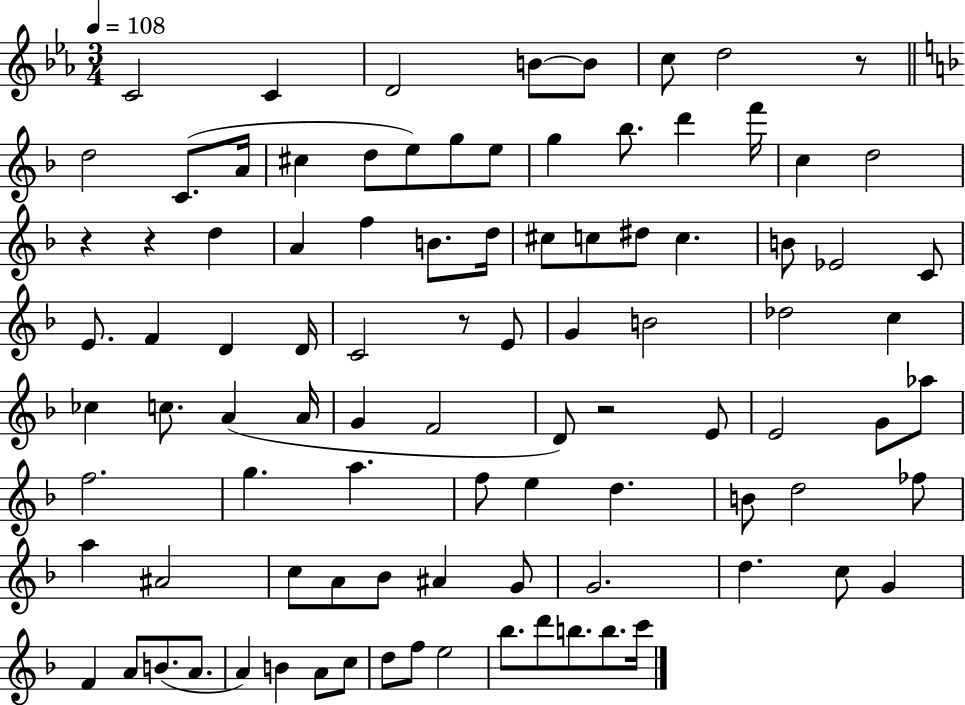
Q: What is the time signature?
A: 3/4